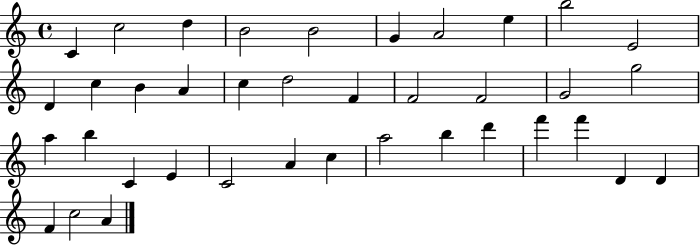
{
  \clef treble
  \time 4/4
  \defaultTimeSignature
  \key c \major
  c'4 c''2 d''4 | b'2 b'2 | g'4 a'2 e''4 | b''2 e'2 | \break d'4 c''4 b'4 a'4 | c''4 d''2 f'4 | f'2 f'2 | g'2 g''2 | \break a''4 b''4 c'4 e'4 | c'2 a'4 c''4 | a''2 b''4 d'''4 | f'''4 f'''4 d'4 d'4 | \break f'4 c''2 a'4 | \bar "|."
}